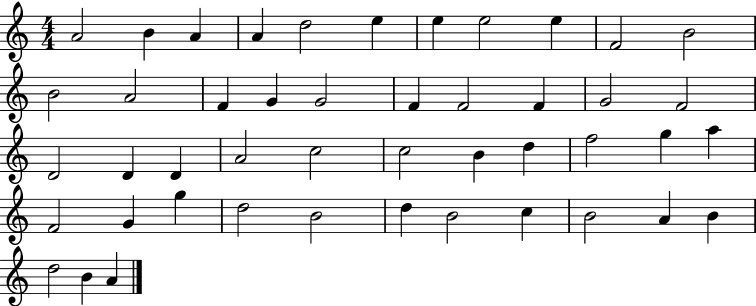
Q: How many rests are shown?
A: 0